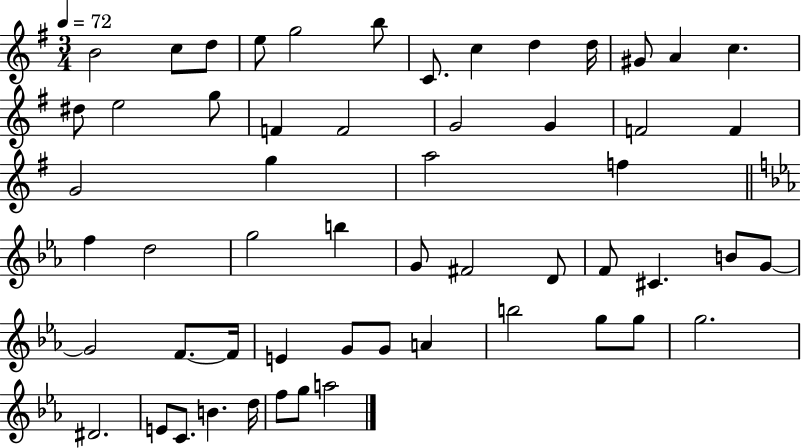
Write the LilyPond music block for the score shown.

{
  \clef treble
  \numericTimeSignature
  \time 3/4
  \key g \major
  \tempo 4 = 72
  b'2 c''8 d''8 | e''8 g''2 b''8 | c'8. c''4 d''4 d''16 | gis'8 a'4 c''4. | \break dis''8 e''2 g''8 | f'4 f'2 | g'2 g'4 | f'2 f'4 | \break g'2 g''4 | a''2 f''4 | \bar "||" \break \key c \minor f''4 d''2 | g''2 b''4 | g'8 fis'2 d'8 | f'8 cis'4. b'8 g'8~ | \break g'2 f'8.~ f'16 | e'4 g'8 g'8 a'4 | b''2 g''8 g''8 | g''2. | \break dis'2. | e'8 c'8. b'4. d''16 | f''8 g''8 a''2 | \bar "|."
}